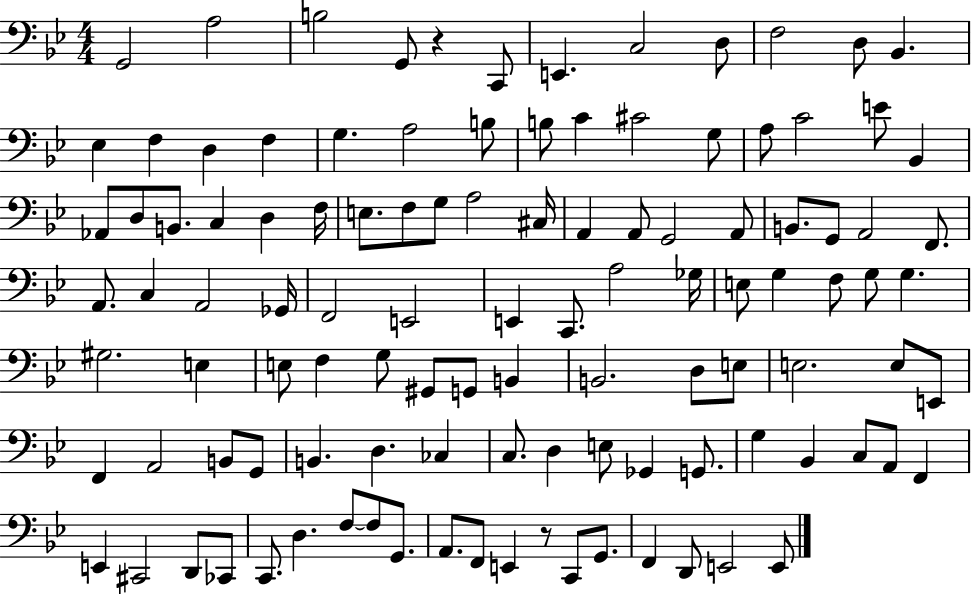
{
  \clef bass
  \numericTimeSignature
  \time 4/4
  \key bes \major
  g,2 a2 | b2 g,8 r4 c,8 | e,4. c2 d8 | f2 d8 bes,4. | \break ees4 f4 d4 f4 | g4. a2 b8 | b8 c'4 cis'2 g8 | a8 c'2 e'8 bes,4 | \break aes,8 d8 b,8. c4 d4 f16 | e8. f8 g8 a2 cis16 | a,4 a,8 g,2 a,8 | b,8. g,8 a,2 f,8. | \break a,8. c4 a,2 ges,16 | f,2 e,2 | e,4 c,8. a2 ges16 | e8 g4 f8 g8 g4. | \break gis2. e4 | e8 f4 g8 gis,8 g,8 b,4 | b,2. d8 e8 | e2. e8 e,8 | \break f,4 a,2 b,8 g,8 | b,4. d4. ces4 | c8. d4 e8 ges,4 g,8. | g4 bes,4 c8 a,8 f,4 | \break e,4 cis,2 d,8 ces,8 | c,8. d4. f8~ f8 g,8. | a,8. f,8 e,4 r8 c,8 g,8. | f,4 d,8 e,2 e,8 | \break \bar "|."
}